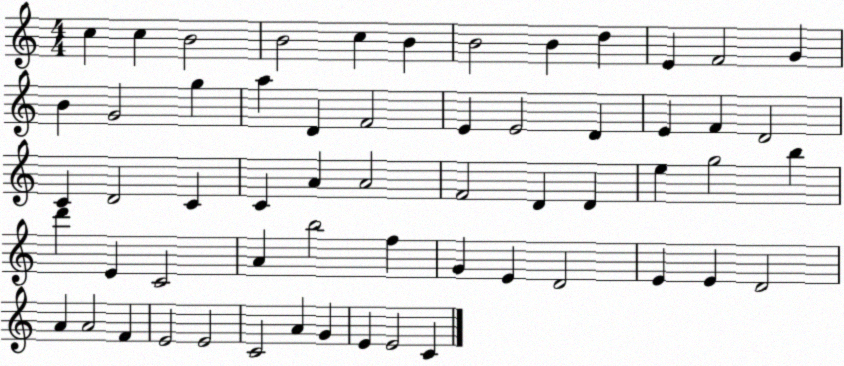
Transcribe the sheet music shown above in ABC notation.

X:1
T:
M:4/4
L:1/8
K:C
c2 c2 B4 | B4 c2 B2 | B4 B2 d2 | E2 F4 G2 |
B2 G4 g2 | a2 D2 F4 | E2 E4 D2 | E2 F2 D4 |
C2 D4 C2 | C2 A2 A4 | F4 D2 D2 | e2 g4 b2 |
d'2 E2 C4 | A2 b4 f2 | G2 E2 D4 | E2 E2 D4 |
A2 A4 F2 | E4 E4 | C4 A2 G2 | E2 E4 C2 |]